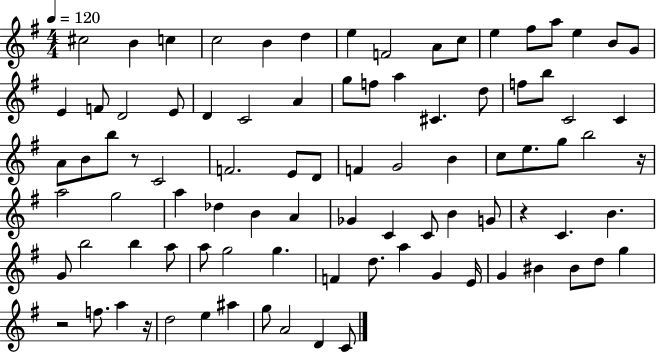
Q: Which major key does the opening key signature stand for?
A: G major